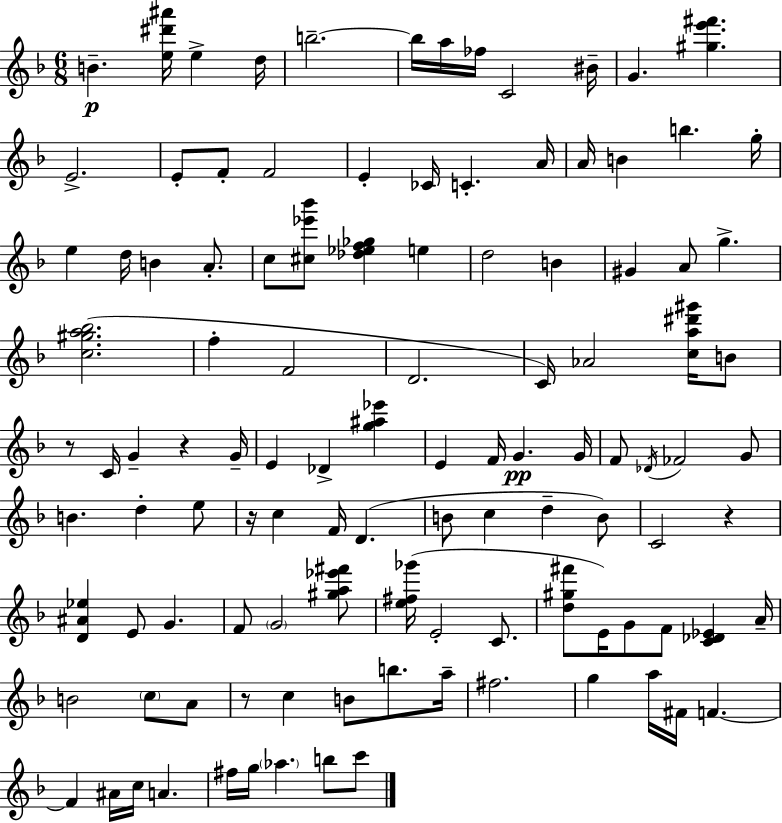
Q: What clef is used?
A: treble